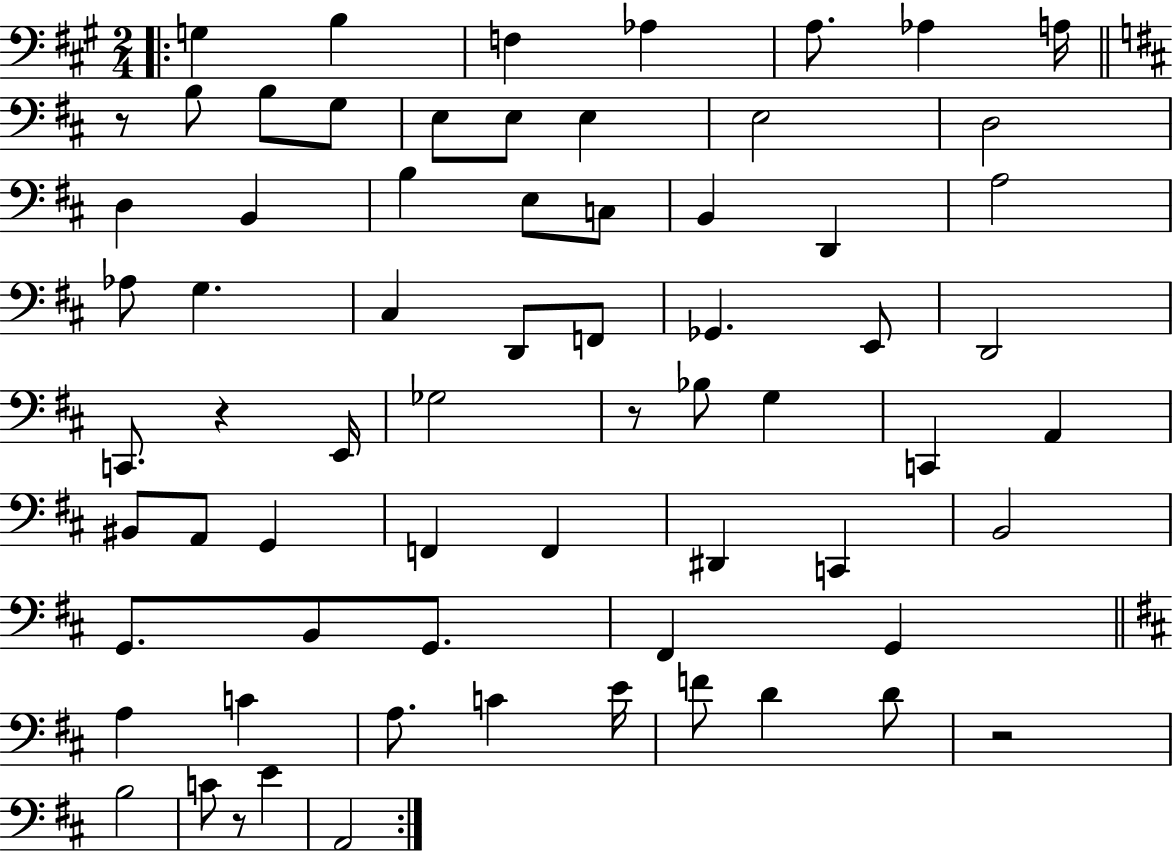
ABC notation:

X:1
T:
M:2/4
L:1/8
K:A clef=bass
|: =G,2 B,2 | =F,2 _A,2 | A,3/2 _A,2 =A,/2 ||
K:D clef=bass
z B, B, G, | E, E, E,2 | E,4 | D,4 |
D,2 B,,2 | B,2 E, =C, | B,,2 D,,2 | A,4 |
_A, G,3 | C,2 D,, =F,, | _G,,3 E,, | D,,4 |
=C,,3/2 z2 E,,/2 | _G,4 | z _B, G,2 | =C,,2 A,,2 |
^B,, A,, G,,2 | =F,,2 =F,,2 | ^D,,2 =C,,2 | B,,4 |
G,,3/2 B,, G,,3/2 | F,,2 G,,2 ||
K:D clef=bass
A,2 =C2 | A,3/2 =C2 E/2 | =F D2 D | z4 |
B,4 | =C z E2 | A,,4 :|